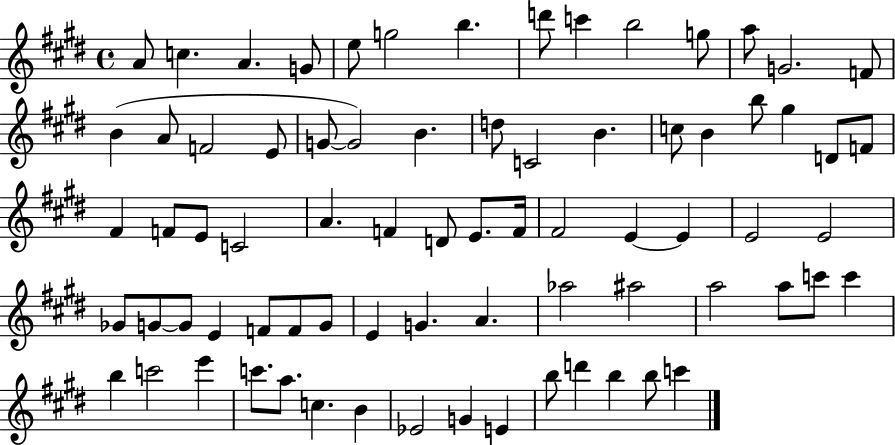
X:1
T:
M:C
L:1/8
K:E
A =c3 A3 =G | e =g4 b3 | =d' =c'2 b4 =g | a =G6 =F |
(B2 A =F4 E | =G- =G4) B3 | =d =C4 B3 | =c B2 b g2 =D =F |
F2 =F E =C4 | A3 =F2 =D E3/2 =F/2 | F4 E2- E2 | E4 E4 |
_G =G- =G E2 =F =F =G | E2 =G3 A3 | _a4 ^a4 | a4 a =c' =c'2 |
b2 =c'4 e'2 | =c'3/2 a3/2 =c3 B2 | _E4 =G2 =E2 | b =d'2 b2 b =c'2 |]